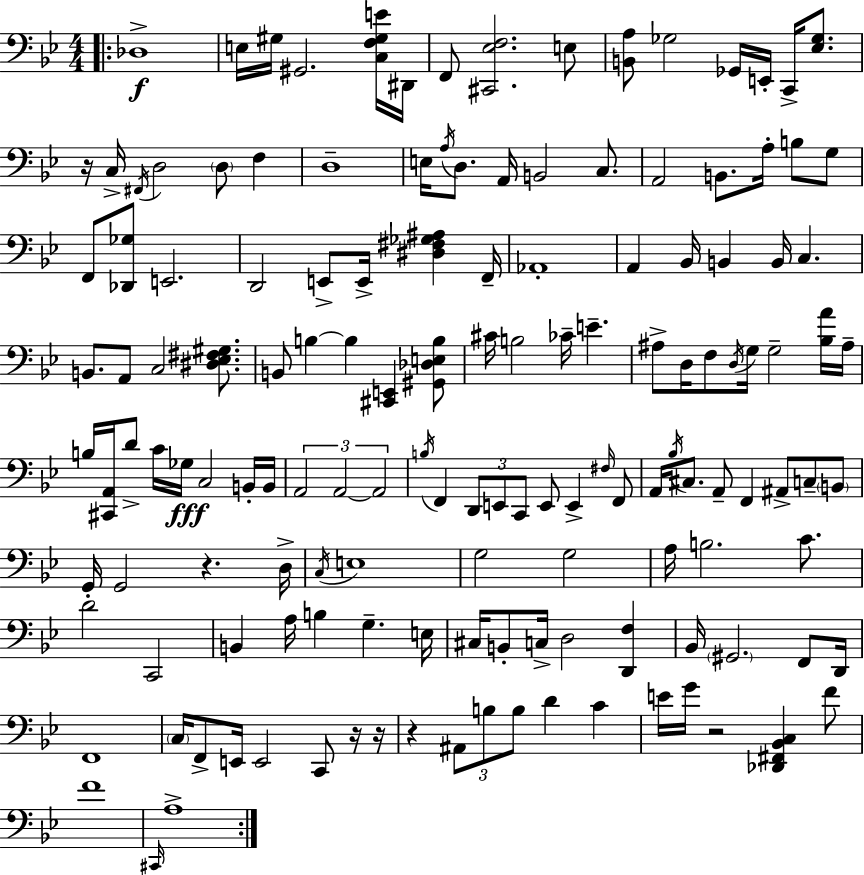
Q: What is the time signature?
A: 4/4